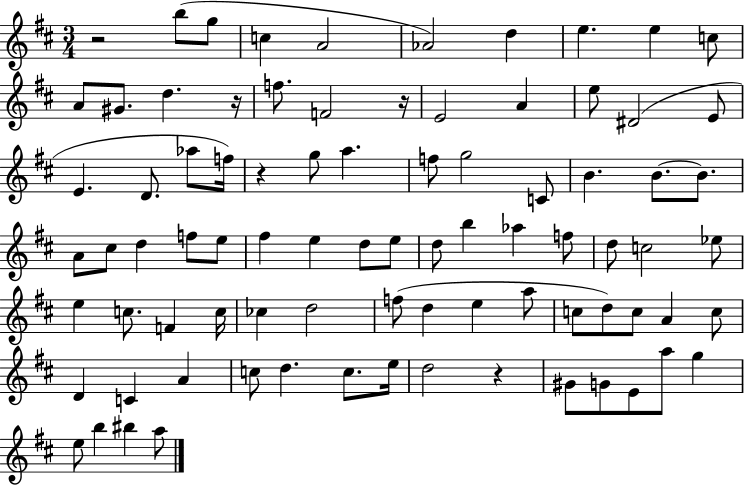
R/h B5/e G5/e C5/q A4/h Ab4/h D5/q E5/q. E5/q C5/e A4/e G#4/e. D5/q. R/s F5/e. F4/h R/s E4/h A4/q E5/e D#4/h E4/e E4/q. D4/e. Ab5/e F5/s R/q G5/e A5/q. F5/e G5/h C4/e B4/q. B4/e. B4/e. A4/e C#5/e D5/q F5/e E5/e F#5/q E5/q D5/e E5/e D5/e B5/q Ab5/q F5/e D5/e C5/h Eb5/e E5/q C5/e. F4/q C5/s Cb5/q D5/h F5/e D5/q E5/q A5/e C5/e D5/e C5/e A4/q C5/e D4/q C4/q A4/q C5/e D5/q. C5/e. E5/s D5/h R/q G#4/e G4/e E4/e A5/e G5/q E5/e B5/q B#5/q A5/e